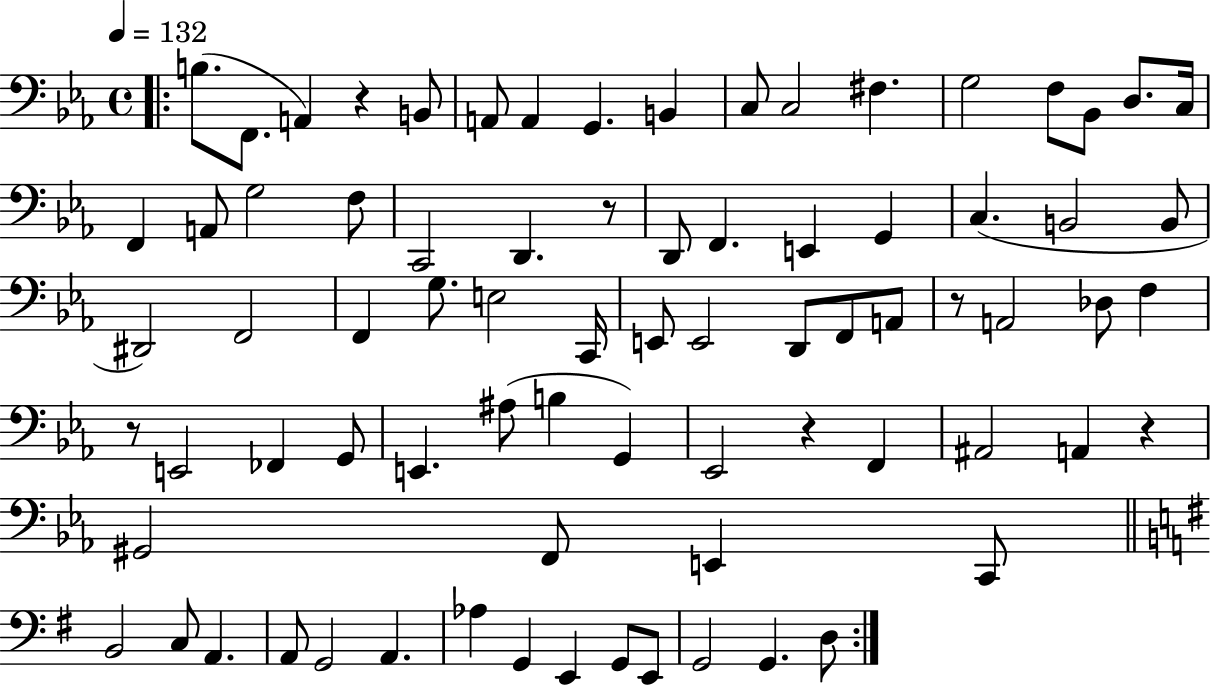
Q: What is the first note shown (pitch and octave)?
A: B3